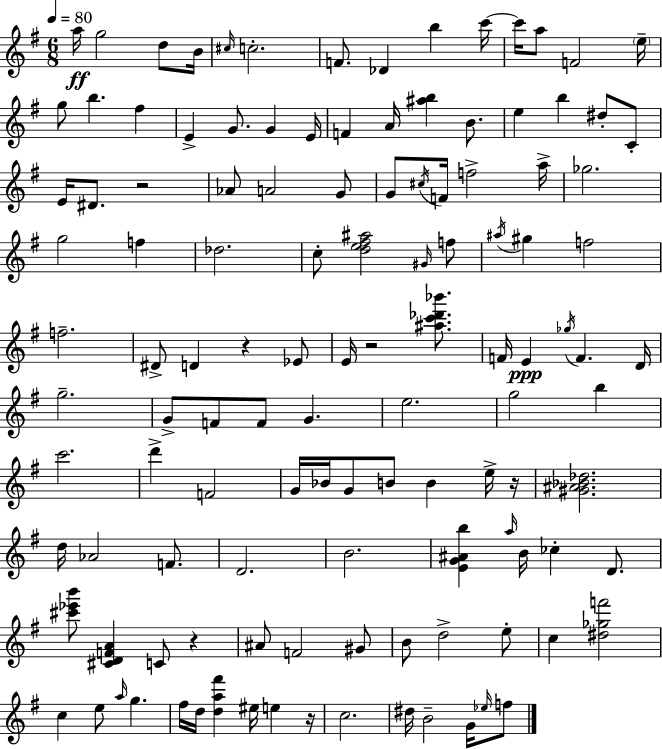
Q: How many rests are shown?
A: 6